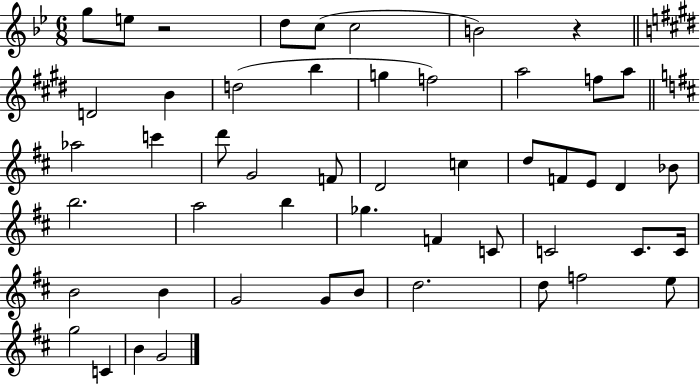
G5/e E5/e R/h D5/e C5/e C5/h B4/h R/q D4/h B4/q D5/h B5/q G5/q F5/h A5/h F5/e A5/e Ab5/h C6/q D6/e G4/h F4/e D4/h C5/q D5/e F4/e E4/e D4/q Bb4/e B5/h. A5/h B5/q Gb5/q. F4/q C4/e C4/h C4/e. C4/s B4/h B4/q G4/h G4/e B4/e D5/h. D5/e F5/h E5/e G5/h C4/q B4/q G4/h